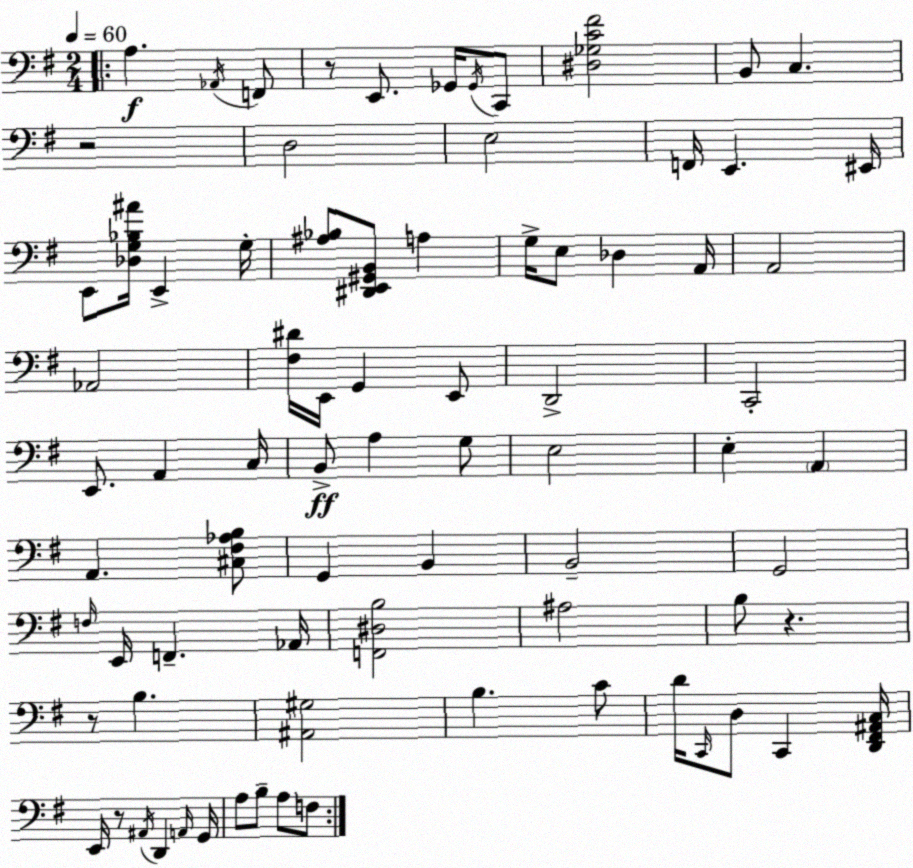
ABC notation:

X:1
T:
M:2/4
L:1/8
Q:1/4=60
K:Em clef=bass
|: !f!A,3 {/_A,,/2} =F,, | z E,,3/2 _G,,/2 {/_G,,/2} C,, | [^D,_G,CF]4 | B,, C,3 |
z4 | D,4 | E,4 | =F,,/2 E,,3 ^E,,/2 |
E,, [_D,G,_B,^A]/2 !accent!E,,2 .G,/2 | [^A,_B,] [^D,,E,,^G,,=B,,] =A,2 | !accent!G,/2 E, _D,2 A,,/2 | A,,4 |
_A,,4 | [F,^D]/2 E,,/2 G,,2 E,, | !accent!D,,4 | .C,,4 |
E,,3/2 A,,2 C,/2 | !ff!!accent!B,, A,2 G, | E,4 | .E,2 A,,2 |
A,,3 [^C,F,_A,B,] | G,,2 B,,2 | !tenuto!B,,4 | G,,4 |
{=F,/2} E,,/2 !tenuto!=F,,3 _A,,/2 | [=F,,^D,B,]4 | ^A,4 | B, z3 |
z B,3 | [^A,,^G,]4 | B,3 C | D/2 {C,,/2} D, C,,2 [D,,F,,^A,,C,]/2 |
E,,/2 z {/^A,,/2} D,,2 {=A,,/2} G,,/2 | A, !tenuto!B, A, =F, :|